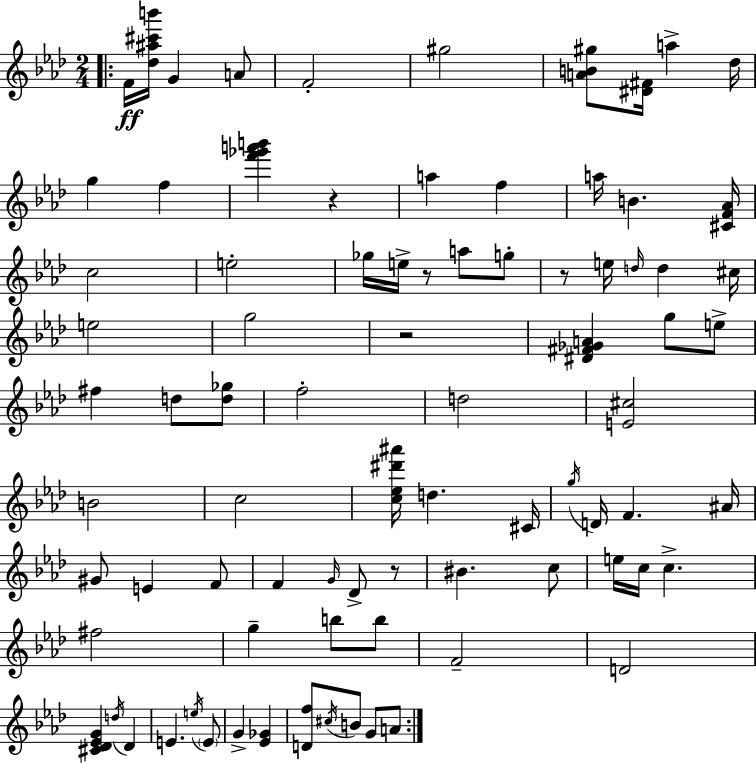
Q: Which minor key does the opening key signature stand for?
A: F minor